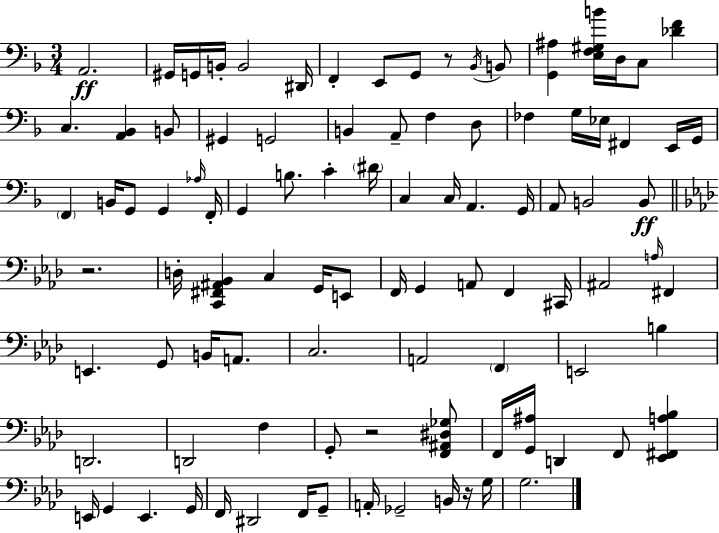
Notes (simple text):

A2/h. G#2/s G2/s B2/s B2/h D#2/s F2/q E2/e G2/e R/e {Bb2/s} B2/e [G2,A#3]/q [E3,F3,G#3,B4]/s D3/s C3/e [Db4,F4]/q C3/q. [A2,Bb2]/q B2/e G#2/q G2/h B2/q A2/e F3/q D3/e Fb3/q G3/s Eb3/s F#2/q E2/s G2/s F2/q B2/s G2/e G2/q {Ab3/s} F2/s G2/q B3/e. C4/q D#4/s C3/q C3/s A2/q. G2/s A2/e B2/h B2/e R/h. D3/s [C2,F#2,A#2,Bb2]/q C3/q G2/s E2/e F2/s G2/q A2/e F2/q C#2/s A#2/h {A3/s} F#2/q E2/q. G2/e B2/s A2/e. C3/h. A2/h F2/q E2/h B3/q D2/h. D2/h F3/q G2/e R/h [F2,A#2,D#3,Gb3]/e F2/s [G2,A#3]/s D2/q F2/e [Eb2,F#2,A3,Bb3]/q E2/s G2/q E2/q. G2/s F2/s D#2/h F2/s G2/e A2/s Gb2/h B2/s R/s G3/s G3/h.